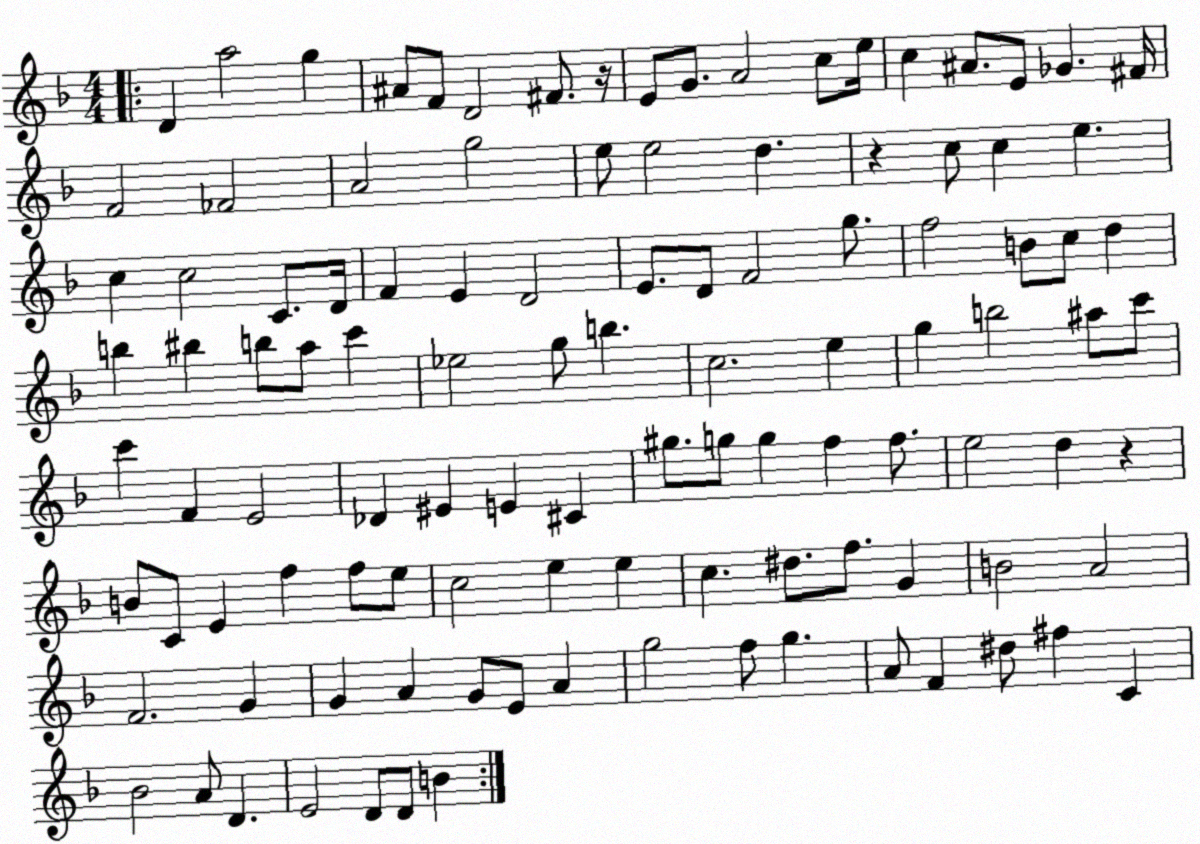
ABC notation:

X:1
T:
M:4/4
L:1/8
K:F
|: D2 a4 g2 | ^A F D4 ^F3/2 z/2 | E G3/2 A4 c e/2 | c2 ^A3/2 E _G3 ^F/2 |
F4 _F4 | A4 g4 | e e4 d3 | z2 c c2 e3 |
c2 c4 C3/2 D/2 | F2 E2 D4 | E3/2 D F4 g3/2 | f4 =B c d2 |
=b2 ^b2 =b a c'2 | _e4 g =b3 | c6 e2 | g2 =b4 ^a c' |
c'2 F2 E4 | _D2 ^E2 =E2 ^C2 | ^g3/2 =g =g2 f2 f3/2 | e4 d2 z2 |
=B C E2 f2 f e | c4 e2 e2 | c3 ^d3/2 f3/2 G2 | =B4 A4 |
F6 G2 | G2 A2 G E A2 | g4 f g3 | A F2 ^d ^f2 C2 |
B4 A D3 | E4 D D =B2 :|